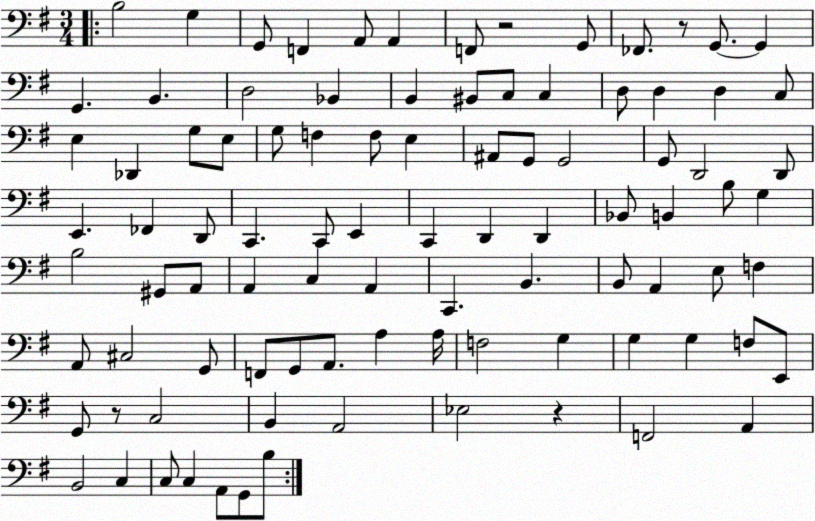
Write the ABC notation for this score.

X:1
T:
M:3/4
L:1/8
K:G clef=bass
|: B,4 G,2 | G,, =F,,2 A,, A,,2 | =F,, z4 G,, | _F,,3/2 z G,,3/2- G,,2 |
G,,3 B,,3 | D,4 _B,,2 | B,,2 ^B,, C, C,2 | D, D,2 D,2 C, |
E,2 _D,,2 G, E, | G, =F,2 =F, E,2 | ^A,, G,, G,,4 | G,, D,,4 D,, |
E,,3 _F,,2 D,, | C,,3 C,, E,,2 | C,,2 D,,2 D,,2 | _B,, =B,,2 =B, G,2 |
B,4 ^G,, A,, | A,,2 C,2 A,,2 | C,,3 B,,3 | B,, A,,2 E, =F,2 |
A,, ^C,4 G,, | =F,, G,, A,,3/2 A,2 A,/2 | =F,4 G,2 | G,2 G,2 =F, E,, |
G,, z C,4 | B,,2 A,,4 | _E,4 z2 | =F,,4 A,,2 |
B,,4 C,2 | C, C,2 A,, G,, B, :|